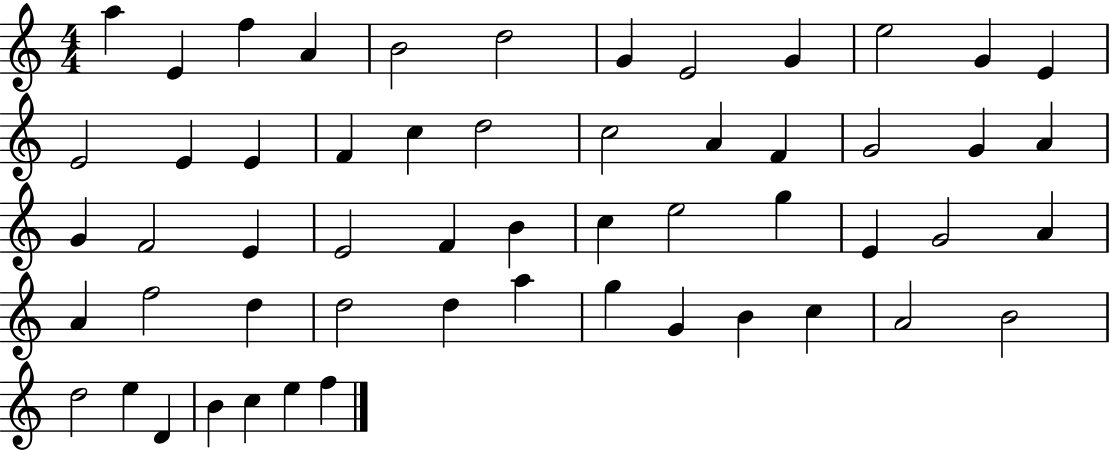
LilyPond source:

{
  \clef treble
  \numericTimeSignature
  \time 4/4
  \key c \major
  a''4 e'4 f''4 a'4 | b'2 d''2 | g'4 e'2 g'4 | e''2 g'4 e'4 | \break e'2 e'4 e'4 | f'4 c''4 d''2 | c''2 a'4 f'4 | g'2 g'4 a'4 | \break g'4 f'2 e'4 | e'2 f'4 b'4 | c''4 e''2 g''4 | e'4 g'2 a'4 | \break a'4 f''2 d''4 | d''2 d''4 a''4 | g''4 g'4 b'4 c''4 | a'2 b'2 | \break d''2 e''4 d'4 | b'4 c''4 e''4 f''4 | \bar "|."
}